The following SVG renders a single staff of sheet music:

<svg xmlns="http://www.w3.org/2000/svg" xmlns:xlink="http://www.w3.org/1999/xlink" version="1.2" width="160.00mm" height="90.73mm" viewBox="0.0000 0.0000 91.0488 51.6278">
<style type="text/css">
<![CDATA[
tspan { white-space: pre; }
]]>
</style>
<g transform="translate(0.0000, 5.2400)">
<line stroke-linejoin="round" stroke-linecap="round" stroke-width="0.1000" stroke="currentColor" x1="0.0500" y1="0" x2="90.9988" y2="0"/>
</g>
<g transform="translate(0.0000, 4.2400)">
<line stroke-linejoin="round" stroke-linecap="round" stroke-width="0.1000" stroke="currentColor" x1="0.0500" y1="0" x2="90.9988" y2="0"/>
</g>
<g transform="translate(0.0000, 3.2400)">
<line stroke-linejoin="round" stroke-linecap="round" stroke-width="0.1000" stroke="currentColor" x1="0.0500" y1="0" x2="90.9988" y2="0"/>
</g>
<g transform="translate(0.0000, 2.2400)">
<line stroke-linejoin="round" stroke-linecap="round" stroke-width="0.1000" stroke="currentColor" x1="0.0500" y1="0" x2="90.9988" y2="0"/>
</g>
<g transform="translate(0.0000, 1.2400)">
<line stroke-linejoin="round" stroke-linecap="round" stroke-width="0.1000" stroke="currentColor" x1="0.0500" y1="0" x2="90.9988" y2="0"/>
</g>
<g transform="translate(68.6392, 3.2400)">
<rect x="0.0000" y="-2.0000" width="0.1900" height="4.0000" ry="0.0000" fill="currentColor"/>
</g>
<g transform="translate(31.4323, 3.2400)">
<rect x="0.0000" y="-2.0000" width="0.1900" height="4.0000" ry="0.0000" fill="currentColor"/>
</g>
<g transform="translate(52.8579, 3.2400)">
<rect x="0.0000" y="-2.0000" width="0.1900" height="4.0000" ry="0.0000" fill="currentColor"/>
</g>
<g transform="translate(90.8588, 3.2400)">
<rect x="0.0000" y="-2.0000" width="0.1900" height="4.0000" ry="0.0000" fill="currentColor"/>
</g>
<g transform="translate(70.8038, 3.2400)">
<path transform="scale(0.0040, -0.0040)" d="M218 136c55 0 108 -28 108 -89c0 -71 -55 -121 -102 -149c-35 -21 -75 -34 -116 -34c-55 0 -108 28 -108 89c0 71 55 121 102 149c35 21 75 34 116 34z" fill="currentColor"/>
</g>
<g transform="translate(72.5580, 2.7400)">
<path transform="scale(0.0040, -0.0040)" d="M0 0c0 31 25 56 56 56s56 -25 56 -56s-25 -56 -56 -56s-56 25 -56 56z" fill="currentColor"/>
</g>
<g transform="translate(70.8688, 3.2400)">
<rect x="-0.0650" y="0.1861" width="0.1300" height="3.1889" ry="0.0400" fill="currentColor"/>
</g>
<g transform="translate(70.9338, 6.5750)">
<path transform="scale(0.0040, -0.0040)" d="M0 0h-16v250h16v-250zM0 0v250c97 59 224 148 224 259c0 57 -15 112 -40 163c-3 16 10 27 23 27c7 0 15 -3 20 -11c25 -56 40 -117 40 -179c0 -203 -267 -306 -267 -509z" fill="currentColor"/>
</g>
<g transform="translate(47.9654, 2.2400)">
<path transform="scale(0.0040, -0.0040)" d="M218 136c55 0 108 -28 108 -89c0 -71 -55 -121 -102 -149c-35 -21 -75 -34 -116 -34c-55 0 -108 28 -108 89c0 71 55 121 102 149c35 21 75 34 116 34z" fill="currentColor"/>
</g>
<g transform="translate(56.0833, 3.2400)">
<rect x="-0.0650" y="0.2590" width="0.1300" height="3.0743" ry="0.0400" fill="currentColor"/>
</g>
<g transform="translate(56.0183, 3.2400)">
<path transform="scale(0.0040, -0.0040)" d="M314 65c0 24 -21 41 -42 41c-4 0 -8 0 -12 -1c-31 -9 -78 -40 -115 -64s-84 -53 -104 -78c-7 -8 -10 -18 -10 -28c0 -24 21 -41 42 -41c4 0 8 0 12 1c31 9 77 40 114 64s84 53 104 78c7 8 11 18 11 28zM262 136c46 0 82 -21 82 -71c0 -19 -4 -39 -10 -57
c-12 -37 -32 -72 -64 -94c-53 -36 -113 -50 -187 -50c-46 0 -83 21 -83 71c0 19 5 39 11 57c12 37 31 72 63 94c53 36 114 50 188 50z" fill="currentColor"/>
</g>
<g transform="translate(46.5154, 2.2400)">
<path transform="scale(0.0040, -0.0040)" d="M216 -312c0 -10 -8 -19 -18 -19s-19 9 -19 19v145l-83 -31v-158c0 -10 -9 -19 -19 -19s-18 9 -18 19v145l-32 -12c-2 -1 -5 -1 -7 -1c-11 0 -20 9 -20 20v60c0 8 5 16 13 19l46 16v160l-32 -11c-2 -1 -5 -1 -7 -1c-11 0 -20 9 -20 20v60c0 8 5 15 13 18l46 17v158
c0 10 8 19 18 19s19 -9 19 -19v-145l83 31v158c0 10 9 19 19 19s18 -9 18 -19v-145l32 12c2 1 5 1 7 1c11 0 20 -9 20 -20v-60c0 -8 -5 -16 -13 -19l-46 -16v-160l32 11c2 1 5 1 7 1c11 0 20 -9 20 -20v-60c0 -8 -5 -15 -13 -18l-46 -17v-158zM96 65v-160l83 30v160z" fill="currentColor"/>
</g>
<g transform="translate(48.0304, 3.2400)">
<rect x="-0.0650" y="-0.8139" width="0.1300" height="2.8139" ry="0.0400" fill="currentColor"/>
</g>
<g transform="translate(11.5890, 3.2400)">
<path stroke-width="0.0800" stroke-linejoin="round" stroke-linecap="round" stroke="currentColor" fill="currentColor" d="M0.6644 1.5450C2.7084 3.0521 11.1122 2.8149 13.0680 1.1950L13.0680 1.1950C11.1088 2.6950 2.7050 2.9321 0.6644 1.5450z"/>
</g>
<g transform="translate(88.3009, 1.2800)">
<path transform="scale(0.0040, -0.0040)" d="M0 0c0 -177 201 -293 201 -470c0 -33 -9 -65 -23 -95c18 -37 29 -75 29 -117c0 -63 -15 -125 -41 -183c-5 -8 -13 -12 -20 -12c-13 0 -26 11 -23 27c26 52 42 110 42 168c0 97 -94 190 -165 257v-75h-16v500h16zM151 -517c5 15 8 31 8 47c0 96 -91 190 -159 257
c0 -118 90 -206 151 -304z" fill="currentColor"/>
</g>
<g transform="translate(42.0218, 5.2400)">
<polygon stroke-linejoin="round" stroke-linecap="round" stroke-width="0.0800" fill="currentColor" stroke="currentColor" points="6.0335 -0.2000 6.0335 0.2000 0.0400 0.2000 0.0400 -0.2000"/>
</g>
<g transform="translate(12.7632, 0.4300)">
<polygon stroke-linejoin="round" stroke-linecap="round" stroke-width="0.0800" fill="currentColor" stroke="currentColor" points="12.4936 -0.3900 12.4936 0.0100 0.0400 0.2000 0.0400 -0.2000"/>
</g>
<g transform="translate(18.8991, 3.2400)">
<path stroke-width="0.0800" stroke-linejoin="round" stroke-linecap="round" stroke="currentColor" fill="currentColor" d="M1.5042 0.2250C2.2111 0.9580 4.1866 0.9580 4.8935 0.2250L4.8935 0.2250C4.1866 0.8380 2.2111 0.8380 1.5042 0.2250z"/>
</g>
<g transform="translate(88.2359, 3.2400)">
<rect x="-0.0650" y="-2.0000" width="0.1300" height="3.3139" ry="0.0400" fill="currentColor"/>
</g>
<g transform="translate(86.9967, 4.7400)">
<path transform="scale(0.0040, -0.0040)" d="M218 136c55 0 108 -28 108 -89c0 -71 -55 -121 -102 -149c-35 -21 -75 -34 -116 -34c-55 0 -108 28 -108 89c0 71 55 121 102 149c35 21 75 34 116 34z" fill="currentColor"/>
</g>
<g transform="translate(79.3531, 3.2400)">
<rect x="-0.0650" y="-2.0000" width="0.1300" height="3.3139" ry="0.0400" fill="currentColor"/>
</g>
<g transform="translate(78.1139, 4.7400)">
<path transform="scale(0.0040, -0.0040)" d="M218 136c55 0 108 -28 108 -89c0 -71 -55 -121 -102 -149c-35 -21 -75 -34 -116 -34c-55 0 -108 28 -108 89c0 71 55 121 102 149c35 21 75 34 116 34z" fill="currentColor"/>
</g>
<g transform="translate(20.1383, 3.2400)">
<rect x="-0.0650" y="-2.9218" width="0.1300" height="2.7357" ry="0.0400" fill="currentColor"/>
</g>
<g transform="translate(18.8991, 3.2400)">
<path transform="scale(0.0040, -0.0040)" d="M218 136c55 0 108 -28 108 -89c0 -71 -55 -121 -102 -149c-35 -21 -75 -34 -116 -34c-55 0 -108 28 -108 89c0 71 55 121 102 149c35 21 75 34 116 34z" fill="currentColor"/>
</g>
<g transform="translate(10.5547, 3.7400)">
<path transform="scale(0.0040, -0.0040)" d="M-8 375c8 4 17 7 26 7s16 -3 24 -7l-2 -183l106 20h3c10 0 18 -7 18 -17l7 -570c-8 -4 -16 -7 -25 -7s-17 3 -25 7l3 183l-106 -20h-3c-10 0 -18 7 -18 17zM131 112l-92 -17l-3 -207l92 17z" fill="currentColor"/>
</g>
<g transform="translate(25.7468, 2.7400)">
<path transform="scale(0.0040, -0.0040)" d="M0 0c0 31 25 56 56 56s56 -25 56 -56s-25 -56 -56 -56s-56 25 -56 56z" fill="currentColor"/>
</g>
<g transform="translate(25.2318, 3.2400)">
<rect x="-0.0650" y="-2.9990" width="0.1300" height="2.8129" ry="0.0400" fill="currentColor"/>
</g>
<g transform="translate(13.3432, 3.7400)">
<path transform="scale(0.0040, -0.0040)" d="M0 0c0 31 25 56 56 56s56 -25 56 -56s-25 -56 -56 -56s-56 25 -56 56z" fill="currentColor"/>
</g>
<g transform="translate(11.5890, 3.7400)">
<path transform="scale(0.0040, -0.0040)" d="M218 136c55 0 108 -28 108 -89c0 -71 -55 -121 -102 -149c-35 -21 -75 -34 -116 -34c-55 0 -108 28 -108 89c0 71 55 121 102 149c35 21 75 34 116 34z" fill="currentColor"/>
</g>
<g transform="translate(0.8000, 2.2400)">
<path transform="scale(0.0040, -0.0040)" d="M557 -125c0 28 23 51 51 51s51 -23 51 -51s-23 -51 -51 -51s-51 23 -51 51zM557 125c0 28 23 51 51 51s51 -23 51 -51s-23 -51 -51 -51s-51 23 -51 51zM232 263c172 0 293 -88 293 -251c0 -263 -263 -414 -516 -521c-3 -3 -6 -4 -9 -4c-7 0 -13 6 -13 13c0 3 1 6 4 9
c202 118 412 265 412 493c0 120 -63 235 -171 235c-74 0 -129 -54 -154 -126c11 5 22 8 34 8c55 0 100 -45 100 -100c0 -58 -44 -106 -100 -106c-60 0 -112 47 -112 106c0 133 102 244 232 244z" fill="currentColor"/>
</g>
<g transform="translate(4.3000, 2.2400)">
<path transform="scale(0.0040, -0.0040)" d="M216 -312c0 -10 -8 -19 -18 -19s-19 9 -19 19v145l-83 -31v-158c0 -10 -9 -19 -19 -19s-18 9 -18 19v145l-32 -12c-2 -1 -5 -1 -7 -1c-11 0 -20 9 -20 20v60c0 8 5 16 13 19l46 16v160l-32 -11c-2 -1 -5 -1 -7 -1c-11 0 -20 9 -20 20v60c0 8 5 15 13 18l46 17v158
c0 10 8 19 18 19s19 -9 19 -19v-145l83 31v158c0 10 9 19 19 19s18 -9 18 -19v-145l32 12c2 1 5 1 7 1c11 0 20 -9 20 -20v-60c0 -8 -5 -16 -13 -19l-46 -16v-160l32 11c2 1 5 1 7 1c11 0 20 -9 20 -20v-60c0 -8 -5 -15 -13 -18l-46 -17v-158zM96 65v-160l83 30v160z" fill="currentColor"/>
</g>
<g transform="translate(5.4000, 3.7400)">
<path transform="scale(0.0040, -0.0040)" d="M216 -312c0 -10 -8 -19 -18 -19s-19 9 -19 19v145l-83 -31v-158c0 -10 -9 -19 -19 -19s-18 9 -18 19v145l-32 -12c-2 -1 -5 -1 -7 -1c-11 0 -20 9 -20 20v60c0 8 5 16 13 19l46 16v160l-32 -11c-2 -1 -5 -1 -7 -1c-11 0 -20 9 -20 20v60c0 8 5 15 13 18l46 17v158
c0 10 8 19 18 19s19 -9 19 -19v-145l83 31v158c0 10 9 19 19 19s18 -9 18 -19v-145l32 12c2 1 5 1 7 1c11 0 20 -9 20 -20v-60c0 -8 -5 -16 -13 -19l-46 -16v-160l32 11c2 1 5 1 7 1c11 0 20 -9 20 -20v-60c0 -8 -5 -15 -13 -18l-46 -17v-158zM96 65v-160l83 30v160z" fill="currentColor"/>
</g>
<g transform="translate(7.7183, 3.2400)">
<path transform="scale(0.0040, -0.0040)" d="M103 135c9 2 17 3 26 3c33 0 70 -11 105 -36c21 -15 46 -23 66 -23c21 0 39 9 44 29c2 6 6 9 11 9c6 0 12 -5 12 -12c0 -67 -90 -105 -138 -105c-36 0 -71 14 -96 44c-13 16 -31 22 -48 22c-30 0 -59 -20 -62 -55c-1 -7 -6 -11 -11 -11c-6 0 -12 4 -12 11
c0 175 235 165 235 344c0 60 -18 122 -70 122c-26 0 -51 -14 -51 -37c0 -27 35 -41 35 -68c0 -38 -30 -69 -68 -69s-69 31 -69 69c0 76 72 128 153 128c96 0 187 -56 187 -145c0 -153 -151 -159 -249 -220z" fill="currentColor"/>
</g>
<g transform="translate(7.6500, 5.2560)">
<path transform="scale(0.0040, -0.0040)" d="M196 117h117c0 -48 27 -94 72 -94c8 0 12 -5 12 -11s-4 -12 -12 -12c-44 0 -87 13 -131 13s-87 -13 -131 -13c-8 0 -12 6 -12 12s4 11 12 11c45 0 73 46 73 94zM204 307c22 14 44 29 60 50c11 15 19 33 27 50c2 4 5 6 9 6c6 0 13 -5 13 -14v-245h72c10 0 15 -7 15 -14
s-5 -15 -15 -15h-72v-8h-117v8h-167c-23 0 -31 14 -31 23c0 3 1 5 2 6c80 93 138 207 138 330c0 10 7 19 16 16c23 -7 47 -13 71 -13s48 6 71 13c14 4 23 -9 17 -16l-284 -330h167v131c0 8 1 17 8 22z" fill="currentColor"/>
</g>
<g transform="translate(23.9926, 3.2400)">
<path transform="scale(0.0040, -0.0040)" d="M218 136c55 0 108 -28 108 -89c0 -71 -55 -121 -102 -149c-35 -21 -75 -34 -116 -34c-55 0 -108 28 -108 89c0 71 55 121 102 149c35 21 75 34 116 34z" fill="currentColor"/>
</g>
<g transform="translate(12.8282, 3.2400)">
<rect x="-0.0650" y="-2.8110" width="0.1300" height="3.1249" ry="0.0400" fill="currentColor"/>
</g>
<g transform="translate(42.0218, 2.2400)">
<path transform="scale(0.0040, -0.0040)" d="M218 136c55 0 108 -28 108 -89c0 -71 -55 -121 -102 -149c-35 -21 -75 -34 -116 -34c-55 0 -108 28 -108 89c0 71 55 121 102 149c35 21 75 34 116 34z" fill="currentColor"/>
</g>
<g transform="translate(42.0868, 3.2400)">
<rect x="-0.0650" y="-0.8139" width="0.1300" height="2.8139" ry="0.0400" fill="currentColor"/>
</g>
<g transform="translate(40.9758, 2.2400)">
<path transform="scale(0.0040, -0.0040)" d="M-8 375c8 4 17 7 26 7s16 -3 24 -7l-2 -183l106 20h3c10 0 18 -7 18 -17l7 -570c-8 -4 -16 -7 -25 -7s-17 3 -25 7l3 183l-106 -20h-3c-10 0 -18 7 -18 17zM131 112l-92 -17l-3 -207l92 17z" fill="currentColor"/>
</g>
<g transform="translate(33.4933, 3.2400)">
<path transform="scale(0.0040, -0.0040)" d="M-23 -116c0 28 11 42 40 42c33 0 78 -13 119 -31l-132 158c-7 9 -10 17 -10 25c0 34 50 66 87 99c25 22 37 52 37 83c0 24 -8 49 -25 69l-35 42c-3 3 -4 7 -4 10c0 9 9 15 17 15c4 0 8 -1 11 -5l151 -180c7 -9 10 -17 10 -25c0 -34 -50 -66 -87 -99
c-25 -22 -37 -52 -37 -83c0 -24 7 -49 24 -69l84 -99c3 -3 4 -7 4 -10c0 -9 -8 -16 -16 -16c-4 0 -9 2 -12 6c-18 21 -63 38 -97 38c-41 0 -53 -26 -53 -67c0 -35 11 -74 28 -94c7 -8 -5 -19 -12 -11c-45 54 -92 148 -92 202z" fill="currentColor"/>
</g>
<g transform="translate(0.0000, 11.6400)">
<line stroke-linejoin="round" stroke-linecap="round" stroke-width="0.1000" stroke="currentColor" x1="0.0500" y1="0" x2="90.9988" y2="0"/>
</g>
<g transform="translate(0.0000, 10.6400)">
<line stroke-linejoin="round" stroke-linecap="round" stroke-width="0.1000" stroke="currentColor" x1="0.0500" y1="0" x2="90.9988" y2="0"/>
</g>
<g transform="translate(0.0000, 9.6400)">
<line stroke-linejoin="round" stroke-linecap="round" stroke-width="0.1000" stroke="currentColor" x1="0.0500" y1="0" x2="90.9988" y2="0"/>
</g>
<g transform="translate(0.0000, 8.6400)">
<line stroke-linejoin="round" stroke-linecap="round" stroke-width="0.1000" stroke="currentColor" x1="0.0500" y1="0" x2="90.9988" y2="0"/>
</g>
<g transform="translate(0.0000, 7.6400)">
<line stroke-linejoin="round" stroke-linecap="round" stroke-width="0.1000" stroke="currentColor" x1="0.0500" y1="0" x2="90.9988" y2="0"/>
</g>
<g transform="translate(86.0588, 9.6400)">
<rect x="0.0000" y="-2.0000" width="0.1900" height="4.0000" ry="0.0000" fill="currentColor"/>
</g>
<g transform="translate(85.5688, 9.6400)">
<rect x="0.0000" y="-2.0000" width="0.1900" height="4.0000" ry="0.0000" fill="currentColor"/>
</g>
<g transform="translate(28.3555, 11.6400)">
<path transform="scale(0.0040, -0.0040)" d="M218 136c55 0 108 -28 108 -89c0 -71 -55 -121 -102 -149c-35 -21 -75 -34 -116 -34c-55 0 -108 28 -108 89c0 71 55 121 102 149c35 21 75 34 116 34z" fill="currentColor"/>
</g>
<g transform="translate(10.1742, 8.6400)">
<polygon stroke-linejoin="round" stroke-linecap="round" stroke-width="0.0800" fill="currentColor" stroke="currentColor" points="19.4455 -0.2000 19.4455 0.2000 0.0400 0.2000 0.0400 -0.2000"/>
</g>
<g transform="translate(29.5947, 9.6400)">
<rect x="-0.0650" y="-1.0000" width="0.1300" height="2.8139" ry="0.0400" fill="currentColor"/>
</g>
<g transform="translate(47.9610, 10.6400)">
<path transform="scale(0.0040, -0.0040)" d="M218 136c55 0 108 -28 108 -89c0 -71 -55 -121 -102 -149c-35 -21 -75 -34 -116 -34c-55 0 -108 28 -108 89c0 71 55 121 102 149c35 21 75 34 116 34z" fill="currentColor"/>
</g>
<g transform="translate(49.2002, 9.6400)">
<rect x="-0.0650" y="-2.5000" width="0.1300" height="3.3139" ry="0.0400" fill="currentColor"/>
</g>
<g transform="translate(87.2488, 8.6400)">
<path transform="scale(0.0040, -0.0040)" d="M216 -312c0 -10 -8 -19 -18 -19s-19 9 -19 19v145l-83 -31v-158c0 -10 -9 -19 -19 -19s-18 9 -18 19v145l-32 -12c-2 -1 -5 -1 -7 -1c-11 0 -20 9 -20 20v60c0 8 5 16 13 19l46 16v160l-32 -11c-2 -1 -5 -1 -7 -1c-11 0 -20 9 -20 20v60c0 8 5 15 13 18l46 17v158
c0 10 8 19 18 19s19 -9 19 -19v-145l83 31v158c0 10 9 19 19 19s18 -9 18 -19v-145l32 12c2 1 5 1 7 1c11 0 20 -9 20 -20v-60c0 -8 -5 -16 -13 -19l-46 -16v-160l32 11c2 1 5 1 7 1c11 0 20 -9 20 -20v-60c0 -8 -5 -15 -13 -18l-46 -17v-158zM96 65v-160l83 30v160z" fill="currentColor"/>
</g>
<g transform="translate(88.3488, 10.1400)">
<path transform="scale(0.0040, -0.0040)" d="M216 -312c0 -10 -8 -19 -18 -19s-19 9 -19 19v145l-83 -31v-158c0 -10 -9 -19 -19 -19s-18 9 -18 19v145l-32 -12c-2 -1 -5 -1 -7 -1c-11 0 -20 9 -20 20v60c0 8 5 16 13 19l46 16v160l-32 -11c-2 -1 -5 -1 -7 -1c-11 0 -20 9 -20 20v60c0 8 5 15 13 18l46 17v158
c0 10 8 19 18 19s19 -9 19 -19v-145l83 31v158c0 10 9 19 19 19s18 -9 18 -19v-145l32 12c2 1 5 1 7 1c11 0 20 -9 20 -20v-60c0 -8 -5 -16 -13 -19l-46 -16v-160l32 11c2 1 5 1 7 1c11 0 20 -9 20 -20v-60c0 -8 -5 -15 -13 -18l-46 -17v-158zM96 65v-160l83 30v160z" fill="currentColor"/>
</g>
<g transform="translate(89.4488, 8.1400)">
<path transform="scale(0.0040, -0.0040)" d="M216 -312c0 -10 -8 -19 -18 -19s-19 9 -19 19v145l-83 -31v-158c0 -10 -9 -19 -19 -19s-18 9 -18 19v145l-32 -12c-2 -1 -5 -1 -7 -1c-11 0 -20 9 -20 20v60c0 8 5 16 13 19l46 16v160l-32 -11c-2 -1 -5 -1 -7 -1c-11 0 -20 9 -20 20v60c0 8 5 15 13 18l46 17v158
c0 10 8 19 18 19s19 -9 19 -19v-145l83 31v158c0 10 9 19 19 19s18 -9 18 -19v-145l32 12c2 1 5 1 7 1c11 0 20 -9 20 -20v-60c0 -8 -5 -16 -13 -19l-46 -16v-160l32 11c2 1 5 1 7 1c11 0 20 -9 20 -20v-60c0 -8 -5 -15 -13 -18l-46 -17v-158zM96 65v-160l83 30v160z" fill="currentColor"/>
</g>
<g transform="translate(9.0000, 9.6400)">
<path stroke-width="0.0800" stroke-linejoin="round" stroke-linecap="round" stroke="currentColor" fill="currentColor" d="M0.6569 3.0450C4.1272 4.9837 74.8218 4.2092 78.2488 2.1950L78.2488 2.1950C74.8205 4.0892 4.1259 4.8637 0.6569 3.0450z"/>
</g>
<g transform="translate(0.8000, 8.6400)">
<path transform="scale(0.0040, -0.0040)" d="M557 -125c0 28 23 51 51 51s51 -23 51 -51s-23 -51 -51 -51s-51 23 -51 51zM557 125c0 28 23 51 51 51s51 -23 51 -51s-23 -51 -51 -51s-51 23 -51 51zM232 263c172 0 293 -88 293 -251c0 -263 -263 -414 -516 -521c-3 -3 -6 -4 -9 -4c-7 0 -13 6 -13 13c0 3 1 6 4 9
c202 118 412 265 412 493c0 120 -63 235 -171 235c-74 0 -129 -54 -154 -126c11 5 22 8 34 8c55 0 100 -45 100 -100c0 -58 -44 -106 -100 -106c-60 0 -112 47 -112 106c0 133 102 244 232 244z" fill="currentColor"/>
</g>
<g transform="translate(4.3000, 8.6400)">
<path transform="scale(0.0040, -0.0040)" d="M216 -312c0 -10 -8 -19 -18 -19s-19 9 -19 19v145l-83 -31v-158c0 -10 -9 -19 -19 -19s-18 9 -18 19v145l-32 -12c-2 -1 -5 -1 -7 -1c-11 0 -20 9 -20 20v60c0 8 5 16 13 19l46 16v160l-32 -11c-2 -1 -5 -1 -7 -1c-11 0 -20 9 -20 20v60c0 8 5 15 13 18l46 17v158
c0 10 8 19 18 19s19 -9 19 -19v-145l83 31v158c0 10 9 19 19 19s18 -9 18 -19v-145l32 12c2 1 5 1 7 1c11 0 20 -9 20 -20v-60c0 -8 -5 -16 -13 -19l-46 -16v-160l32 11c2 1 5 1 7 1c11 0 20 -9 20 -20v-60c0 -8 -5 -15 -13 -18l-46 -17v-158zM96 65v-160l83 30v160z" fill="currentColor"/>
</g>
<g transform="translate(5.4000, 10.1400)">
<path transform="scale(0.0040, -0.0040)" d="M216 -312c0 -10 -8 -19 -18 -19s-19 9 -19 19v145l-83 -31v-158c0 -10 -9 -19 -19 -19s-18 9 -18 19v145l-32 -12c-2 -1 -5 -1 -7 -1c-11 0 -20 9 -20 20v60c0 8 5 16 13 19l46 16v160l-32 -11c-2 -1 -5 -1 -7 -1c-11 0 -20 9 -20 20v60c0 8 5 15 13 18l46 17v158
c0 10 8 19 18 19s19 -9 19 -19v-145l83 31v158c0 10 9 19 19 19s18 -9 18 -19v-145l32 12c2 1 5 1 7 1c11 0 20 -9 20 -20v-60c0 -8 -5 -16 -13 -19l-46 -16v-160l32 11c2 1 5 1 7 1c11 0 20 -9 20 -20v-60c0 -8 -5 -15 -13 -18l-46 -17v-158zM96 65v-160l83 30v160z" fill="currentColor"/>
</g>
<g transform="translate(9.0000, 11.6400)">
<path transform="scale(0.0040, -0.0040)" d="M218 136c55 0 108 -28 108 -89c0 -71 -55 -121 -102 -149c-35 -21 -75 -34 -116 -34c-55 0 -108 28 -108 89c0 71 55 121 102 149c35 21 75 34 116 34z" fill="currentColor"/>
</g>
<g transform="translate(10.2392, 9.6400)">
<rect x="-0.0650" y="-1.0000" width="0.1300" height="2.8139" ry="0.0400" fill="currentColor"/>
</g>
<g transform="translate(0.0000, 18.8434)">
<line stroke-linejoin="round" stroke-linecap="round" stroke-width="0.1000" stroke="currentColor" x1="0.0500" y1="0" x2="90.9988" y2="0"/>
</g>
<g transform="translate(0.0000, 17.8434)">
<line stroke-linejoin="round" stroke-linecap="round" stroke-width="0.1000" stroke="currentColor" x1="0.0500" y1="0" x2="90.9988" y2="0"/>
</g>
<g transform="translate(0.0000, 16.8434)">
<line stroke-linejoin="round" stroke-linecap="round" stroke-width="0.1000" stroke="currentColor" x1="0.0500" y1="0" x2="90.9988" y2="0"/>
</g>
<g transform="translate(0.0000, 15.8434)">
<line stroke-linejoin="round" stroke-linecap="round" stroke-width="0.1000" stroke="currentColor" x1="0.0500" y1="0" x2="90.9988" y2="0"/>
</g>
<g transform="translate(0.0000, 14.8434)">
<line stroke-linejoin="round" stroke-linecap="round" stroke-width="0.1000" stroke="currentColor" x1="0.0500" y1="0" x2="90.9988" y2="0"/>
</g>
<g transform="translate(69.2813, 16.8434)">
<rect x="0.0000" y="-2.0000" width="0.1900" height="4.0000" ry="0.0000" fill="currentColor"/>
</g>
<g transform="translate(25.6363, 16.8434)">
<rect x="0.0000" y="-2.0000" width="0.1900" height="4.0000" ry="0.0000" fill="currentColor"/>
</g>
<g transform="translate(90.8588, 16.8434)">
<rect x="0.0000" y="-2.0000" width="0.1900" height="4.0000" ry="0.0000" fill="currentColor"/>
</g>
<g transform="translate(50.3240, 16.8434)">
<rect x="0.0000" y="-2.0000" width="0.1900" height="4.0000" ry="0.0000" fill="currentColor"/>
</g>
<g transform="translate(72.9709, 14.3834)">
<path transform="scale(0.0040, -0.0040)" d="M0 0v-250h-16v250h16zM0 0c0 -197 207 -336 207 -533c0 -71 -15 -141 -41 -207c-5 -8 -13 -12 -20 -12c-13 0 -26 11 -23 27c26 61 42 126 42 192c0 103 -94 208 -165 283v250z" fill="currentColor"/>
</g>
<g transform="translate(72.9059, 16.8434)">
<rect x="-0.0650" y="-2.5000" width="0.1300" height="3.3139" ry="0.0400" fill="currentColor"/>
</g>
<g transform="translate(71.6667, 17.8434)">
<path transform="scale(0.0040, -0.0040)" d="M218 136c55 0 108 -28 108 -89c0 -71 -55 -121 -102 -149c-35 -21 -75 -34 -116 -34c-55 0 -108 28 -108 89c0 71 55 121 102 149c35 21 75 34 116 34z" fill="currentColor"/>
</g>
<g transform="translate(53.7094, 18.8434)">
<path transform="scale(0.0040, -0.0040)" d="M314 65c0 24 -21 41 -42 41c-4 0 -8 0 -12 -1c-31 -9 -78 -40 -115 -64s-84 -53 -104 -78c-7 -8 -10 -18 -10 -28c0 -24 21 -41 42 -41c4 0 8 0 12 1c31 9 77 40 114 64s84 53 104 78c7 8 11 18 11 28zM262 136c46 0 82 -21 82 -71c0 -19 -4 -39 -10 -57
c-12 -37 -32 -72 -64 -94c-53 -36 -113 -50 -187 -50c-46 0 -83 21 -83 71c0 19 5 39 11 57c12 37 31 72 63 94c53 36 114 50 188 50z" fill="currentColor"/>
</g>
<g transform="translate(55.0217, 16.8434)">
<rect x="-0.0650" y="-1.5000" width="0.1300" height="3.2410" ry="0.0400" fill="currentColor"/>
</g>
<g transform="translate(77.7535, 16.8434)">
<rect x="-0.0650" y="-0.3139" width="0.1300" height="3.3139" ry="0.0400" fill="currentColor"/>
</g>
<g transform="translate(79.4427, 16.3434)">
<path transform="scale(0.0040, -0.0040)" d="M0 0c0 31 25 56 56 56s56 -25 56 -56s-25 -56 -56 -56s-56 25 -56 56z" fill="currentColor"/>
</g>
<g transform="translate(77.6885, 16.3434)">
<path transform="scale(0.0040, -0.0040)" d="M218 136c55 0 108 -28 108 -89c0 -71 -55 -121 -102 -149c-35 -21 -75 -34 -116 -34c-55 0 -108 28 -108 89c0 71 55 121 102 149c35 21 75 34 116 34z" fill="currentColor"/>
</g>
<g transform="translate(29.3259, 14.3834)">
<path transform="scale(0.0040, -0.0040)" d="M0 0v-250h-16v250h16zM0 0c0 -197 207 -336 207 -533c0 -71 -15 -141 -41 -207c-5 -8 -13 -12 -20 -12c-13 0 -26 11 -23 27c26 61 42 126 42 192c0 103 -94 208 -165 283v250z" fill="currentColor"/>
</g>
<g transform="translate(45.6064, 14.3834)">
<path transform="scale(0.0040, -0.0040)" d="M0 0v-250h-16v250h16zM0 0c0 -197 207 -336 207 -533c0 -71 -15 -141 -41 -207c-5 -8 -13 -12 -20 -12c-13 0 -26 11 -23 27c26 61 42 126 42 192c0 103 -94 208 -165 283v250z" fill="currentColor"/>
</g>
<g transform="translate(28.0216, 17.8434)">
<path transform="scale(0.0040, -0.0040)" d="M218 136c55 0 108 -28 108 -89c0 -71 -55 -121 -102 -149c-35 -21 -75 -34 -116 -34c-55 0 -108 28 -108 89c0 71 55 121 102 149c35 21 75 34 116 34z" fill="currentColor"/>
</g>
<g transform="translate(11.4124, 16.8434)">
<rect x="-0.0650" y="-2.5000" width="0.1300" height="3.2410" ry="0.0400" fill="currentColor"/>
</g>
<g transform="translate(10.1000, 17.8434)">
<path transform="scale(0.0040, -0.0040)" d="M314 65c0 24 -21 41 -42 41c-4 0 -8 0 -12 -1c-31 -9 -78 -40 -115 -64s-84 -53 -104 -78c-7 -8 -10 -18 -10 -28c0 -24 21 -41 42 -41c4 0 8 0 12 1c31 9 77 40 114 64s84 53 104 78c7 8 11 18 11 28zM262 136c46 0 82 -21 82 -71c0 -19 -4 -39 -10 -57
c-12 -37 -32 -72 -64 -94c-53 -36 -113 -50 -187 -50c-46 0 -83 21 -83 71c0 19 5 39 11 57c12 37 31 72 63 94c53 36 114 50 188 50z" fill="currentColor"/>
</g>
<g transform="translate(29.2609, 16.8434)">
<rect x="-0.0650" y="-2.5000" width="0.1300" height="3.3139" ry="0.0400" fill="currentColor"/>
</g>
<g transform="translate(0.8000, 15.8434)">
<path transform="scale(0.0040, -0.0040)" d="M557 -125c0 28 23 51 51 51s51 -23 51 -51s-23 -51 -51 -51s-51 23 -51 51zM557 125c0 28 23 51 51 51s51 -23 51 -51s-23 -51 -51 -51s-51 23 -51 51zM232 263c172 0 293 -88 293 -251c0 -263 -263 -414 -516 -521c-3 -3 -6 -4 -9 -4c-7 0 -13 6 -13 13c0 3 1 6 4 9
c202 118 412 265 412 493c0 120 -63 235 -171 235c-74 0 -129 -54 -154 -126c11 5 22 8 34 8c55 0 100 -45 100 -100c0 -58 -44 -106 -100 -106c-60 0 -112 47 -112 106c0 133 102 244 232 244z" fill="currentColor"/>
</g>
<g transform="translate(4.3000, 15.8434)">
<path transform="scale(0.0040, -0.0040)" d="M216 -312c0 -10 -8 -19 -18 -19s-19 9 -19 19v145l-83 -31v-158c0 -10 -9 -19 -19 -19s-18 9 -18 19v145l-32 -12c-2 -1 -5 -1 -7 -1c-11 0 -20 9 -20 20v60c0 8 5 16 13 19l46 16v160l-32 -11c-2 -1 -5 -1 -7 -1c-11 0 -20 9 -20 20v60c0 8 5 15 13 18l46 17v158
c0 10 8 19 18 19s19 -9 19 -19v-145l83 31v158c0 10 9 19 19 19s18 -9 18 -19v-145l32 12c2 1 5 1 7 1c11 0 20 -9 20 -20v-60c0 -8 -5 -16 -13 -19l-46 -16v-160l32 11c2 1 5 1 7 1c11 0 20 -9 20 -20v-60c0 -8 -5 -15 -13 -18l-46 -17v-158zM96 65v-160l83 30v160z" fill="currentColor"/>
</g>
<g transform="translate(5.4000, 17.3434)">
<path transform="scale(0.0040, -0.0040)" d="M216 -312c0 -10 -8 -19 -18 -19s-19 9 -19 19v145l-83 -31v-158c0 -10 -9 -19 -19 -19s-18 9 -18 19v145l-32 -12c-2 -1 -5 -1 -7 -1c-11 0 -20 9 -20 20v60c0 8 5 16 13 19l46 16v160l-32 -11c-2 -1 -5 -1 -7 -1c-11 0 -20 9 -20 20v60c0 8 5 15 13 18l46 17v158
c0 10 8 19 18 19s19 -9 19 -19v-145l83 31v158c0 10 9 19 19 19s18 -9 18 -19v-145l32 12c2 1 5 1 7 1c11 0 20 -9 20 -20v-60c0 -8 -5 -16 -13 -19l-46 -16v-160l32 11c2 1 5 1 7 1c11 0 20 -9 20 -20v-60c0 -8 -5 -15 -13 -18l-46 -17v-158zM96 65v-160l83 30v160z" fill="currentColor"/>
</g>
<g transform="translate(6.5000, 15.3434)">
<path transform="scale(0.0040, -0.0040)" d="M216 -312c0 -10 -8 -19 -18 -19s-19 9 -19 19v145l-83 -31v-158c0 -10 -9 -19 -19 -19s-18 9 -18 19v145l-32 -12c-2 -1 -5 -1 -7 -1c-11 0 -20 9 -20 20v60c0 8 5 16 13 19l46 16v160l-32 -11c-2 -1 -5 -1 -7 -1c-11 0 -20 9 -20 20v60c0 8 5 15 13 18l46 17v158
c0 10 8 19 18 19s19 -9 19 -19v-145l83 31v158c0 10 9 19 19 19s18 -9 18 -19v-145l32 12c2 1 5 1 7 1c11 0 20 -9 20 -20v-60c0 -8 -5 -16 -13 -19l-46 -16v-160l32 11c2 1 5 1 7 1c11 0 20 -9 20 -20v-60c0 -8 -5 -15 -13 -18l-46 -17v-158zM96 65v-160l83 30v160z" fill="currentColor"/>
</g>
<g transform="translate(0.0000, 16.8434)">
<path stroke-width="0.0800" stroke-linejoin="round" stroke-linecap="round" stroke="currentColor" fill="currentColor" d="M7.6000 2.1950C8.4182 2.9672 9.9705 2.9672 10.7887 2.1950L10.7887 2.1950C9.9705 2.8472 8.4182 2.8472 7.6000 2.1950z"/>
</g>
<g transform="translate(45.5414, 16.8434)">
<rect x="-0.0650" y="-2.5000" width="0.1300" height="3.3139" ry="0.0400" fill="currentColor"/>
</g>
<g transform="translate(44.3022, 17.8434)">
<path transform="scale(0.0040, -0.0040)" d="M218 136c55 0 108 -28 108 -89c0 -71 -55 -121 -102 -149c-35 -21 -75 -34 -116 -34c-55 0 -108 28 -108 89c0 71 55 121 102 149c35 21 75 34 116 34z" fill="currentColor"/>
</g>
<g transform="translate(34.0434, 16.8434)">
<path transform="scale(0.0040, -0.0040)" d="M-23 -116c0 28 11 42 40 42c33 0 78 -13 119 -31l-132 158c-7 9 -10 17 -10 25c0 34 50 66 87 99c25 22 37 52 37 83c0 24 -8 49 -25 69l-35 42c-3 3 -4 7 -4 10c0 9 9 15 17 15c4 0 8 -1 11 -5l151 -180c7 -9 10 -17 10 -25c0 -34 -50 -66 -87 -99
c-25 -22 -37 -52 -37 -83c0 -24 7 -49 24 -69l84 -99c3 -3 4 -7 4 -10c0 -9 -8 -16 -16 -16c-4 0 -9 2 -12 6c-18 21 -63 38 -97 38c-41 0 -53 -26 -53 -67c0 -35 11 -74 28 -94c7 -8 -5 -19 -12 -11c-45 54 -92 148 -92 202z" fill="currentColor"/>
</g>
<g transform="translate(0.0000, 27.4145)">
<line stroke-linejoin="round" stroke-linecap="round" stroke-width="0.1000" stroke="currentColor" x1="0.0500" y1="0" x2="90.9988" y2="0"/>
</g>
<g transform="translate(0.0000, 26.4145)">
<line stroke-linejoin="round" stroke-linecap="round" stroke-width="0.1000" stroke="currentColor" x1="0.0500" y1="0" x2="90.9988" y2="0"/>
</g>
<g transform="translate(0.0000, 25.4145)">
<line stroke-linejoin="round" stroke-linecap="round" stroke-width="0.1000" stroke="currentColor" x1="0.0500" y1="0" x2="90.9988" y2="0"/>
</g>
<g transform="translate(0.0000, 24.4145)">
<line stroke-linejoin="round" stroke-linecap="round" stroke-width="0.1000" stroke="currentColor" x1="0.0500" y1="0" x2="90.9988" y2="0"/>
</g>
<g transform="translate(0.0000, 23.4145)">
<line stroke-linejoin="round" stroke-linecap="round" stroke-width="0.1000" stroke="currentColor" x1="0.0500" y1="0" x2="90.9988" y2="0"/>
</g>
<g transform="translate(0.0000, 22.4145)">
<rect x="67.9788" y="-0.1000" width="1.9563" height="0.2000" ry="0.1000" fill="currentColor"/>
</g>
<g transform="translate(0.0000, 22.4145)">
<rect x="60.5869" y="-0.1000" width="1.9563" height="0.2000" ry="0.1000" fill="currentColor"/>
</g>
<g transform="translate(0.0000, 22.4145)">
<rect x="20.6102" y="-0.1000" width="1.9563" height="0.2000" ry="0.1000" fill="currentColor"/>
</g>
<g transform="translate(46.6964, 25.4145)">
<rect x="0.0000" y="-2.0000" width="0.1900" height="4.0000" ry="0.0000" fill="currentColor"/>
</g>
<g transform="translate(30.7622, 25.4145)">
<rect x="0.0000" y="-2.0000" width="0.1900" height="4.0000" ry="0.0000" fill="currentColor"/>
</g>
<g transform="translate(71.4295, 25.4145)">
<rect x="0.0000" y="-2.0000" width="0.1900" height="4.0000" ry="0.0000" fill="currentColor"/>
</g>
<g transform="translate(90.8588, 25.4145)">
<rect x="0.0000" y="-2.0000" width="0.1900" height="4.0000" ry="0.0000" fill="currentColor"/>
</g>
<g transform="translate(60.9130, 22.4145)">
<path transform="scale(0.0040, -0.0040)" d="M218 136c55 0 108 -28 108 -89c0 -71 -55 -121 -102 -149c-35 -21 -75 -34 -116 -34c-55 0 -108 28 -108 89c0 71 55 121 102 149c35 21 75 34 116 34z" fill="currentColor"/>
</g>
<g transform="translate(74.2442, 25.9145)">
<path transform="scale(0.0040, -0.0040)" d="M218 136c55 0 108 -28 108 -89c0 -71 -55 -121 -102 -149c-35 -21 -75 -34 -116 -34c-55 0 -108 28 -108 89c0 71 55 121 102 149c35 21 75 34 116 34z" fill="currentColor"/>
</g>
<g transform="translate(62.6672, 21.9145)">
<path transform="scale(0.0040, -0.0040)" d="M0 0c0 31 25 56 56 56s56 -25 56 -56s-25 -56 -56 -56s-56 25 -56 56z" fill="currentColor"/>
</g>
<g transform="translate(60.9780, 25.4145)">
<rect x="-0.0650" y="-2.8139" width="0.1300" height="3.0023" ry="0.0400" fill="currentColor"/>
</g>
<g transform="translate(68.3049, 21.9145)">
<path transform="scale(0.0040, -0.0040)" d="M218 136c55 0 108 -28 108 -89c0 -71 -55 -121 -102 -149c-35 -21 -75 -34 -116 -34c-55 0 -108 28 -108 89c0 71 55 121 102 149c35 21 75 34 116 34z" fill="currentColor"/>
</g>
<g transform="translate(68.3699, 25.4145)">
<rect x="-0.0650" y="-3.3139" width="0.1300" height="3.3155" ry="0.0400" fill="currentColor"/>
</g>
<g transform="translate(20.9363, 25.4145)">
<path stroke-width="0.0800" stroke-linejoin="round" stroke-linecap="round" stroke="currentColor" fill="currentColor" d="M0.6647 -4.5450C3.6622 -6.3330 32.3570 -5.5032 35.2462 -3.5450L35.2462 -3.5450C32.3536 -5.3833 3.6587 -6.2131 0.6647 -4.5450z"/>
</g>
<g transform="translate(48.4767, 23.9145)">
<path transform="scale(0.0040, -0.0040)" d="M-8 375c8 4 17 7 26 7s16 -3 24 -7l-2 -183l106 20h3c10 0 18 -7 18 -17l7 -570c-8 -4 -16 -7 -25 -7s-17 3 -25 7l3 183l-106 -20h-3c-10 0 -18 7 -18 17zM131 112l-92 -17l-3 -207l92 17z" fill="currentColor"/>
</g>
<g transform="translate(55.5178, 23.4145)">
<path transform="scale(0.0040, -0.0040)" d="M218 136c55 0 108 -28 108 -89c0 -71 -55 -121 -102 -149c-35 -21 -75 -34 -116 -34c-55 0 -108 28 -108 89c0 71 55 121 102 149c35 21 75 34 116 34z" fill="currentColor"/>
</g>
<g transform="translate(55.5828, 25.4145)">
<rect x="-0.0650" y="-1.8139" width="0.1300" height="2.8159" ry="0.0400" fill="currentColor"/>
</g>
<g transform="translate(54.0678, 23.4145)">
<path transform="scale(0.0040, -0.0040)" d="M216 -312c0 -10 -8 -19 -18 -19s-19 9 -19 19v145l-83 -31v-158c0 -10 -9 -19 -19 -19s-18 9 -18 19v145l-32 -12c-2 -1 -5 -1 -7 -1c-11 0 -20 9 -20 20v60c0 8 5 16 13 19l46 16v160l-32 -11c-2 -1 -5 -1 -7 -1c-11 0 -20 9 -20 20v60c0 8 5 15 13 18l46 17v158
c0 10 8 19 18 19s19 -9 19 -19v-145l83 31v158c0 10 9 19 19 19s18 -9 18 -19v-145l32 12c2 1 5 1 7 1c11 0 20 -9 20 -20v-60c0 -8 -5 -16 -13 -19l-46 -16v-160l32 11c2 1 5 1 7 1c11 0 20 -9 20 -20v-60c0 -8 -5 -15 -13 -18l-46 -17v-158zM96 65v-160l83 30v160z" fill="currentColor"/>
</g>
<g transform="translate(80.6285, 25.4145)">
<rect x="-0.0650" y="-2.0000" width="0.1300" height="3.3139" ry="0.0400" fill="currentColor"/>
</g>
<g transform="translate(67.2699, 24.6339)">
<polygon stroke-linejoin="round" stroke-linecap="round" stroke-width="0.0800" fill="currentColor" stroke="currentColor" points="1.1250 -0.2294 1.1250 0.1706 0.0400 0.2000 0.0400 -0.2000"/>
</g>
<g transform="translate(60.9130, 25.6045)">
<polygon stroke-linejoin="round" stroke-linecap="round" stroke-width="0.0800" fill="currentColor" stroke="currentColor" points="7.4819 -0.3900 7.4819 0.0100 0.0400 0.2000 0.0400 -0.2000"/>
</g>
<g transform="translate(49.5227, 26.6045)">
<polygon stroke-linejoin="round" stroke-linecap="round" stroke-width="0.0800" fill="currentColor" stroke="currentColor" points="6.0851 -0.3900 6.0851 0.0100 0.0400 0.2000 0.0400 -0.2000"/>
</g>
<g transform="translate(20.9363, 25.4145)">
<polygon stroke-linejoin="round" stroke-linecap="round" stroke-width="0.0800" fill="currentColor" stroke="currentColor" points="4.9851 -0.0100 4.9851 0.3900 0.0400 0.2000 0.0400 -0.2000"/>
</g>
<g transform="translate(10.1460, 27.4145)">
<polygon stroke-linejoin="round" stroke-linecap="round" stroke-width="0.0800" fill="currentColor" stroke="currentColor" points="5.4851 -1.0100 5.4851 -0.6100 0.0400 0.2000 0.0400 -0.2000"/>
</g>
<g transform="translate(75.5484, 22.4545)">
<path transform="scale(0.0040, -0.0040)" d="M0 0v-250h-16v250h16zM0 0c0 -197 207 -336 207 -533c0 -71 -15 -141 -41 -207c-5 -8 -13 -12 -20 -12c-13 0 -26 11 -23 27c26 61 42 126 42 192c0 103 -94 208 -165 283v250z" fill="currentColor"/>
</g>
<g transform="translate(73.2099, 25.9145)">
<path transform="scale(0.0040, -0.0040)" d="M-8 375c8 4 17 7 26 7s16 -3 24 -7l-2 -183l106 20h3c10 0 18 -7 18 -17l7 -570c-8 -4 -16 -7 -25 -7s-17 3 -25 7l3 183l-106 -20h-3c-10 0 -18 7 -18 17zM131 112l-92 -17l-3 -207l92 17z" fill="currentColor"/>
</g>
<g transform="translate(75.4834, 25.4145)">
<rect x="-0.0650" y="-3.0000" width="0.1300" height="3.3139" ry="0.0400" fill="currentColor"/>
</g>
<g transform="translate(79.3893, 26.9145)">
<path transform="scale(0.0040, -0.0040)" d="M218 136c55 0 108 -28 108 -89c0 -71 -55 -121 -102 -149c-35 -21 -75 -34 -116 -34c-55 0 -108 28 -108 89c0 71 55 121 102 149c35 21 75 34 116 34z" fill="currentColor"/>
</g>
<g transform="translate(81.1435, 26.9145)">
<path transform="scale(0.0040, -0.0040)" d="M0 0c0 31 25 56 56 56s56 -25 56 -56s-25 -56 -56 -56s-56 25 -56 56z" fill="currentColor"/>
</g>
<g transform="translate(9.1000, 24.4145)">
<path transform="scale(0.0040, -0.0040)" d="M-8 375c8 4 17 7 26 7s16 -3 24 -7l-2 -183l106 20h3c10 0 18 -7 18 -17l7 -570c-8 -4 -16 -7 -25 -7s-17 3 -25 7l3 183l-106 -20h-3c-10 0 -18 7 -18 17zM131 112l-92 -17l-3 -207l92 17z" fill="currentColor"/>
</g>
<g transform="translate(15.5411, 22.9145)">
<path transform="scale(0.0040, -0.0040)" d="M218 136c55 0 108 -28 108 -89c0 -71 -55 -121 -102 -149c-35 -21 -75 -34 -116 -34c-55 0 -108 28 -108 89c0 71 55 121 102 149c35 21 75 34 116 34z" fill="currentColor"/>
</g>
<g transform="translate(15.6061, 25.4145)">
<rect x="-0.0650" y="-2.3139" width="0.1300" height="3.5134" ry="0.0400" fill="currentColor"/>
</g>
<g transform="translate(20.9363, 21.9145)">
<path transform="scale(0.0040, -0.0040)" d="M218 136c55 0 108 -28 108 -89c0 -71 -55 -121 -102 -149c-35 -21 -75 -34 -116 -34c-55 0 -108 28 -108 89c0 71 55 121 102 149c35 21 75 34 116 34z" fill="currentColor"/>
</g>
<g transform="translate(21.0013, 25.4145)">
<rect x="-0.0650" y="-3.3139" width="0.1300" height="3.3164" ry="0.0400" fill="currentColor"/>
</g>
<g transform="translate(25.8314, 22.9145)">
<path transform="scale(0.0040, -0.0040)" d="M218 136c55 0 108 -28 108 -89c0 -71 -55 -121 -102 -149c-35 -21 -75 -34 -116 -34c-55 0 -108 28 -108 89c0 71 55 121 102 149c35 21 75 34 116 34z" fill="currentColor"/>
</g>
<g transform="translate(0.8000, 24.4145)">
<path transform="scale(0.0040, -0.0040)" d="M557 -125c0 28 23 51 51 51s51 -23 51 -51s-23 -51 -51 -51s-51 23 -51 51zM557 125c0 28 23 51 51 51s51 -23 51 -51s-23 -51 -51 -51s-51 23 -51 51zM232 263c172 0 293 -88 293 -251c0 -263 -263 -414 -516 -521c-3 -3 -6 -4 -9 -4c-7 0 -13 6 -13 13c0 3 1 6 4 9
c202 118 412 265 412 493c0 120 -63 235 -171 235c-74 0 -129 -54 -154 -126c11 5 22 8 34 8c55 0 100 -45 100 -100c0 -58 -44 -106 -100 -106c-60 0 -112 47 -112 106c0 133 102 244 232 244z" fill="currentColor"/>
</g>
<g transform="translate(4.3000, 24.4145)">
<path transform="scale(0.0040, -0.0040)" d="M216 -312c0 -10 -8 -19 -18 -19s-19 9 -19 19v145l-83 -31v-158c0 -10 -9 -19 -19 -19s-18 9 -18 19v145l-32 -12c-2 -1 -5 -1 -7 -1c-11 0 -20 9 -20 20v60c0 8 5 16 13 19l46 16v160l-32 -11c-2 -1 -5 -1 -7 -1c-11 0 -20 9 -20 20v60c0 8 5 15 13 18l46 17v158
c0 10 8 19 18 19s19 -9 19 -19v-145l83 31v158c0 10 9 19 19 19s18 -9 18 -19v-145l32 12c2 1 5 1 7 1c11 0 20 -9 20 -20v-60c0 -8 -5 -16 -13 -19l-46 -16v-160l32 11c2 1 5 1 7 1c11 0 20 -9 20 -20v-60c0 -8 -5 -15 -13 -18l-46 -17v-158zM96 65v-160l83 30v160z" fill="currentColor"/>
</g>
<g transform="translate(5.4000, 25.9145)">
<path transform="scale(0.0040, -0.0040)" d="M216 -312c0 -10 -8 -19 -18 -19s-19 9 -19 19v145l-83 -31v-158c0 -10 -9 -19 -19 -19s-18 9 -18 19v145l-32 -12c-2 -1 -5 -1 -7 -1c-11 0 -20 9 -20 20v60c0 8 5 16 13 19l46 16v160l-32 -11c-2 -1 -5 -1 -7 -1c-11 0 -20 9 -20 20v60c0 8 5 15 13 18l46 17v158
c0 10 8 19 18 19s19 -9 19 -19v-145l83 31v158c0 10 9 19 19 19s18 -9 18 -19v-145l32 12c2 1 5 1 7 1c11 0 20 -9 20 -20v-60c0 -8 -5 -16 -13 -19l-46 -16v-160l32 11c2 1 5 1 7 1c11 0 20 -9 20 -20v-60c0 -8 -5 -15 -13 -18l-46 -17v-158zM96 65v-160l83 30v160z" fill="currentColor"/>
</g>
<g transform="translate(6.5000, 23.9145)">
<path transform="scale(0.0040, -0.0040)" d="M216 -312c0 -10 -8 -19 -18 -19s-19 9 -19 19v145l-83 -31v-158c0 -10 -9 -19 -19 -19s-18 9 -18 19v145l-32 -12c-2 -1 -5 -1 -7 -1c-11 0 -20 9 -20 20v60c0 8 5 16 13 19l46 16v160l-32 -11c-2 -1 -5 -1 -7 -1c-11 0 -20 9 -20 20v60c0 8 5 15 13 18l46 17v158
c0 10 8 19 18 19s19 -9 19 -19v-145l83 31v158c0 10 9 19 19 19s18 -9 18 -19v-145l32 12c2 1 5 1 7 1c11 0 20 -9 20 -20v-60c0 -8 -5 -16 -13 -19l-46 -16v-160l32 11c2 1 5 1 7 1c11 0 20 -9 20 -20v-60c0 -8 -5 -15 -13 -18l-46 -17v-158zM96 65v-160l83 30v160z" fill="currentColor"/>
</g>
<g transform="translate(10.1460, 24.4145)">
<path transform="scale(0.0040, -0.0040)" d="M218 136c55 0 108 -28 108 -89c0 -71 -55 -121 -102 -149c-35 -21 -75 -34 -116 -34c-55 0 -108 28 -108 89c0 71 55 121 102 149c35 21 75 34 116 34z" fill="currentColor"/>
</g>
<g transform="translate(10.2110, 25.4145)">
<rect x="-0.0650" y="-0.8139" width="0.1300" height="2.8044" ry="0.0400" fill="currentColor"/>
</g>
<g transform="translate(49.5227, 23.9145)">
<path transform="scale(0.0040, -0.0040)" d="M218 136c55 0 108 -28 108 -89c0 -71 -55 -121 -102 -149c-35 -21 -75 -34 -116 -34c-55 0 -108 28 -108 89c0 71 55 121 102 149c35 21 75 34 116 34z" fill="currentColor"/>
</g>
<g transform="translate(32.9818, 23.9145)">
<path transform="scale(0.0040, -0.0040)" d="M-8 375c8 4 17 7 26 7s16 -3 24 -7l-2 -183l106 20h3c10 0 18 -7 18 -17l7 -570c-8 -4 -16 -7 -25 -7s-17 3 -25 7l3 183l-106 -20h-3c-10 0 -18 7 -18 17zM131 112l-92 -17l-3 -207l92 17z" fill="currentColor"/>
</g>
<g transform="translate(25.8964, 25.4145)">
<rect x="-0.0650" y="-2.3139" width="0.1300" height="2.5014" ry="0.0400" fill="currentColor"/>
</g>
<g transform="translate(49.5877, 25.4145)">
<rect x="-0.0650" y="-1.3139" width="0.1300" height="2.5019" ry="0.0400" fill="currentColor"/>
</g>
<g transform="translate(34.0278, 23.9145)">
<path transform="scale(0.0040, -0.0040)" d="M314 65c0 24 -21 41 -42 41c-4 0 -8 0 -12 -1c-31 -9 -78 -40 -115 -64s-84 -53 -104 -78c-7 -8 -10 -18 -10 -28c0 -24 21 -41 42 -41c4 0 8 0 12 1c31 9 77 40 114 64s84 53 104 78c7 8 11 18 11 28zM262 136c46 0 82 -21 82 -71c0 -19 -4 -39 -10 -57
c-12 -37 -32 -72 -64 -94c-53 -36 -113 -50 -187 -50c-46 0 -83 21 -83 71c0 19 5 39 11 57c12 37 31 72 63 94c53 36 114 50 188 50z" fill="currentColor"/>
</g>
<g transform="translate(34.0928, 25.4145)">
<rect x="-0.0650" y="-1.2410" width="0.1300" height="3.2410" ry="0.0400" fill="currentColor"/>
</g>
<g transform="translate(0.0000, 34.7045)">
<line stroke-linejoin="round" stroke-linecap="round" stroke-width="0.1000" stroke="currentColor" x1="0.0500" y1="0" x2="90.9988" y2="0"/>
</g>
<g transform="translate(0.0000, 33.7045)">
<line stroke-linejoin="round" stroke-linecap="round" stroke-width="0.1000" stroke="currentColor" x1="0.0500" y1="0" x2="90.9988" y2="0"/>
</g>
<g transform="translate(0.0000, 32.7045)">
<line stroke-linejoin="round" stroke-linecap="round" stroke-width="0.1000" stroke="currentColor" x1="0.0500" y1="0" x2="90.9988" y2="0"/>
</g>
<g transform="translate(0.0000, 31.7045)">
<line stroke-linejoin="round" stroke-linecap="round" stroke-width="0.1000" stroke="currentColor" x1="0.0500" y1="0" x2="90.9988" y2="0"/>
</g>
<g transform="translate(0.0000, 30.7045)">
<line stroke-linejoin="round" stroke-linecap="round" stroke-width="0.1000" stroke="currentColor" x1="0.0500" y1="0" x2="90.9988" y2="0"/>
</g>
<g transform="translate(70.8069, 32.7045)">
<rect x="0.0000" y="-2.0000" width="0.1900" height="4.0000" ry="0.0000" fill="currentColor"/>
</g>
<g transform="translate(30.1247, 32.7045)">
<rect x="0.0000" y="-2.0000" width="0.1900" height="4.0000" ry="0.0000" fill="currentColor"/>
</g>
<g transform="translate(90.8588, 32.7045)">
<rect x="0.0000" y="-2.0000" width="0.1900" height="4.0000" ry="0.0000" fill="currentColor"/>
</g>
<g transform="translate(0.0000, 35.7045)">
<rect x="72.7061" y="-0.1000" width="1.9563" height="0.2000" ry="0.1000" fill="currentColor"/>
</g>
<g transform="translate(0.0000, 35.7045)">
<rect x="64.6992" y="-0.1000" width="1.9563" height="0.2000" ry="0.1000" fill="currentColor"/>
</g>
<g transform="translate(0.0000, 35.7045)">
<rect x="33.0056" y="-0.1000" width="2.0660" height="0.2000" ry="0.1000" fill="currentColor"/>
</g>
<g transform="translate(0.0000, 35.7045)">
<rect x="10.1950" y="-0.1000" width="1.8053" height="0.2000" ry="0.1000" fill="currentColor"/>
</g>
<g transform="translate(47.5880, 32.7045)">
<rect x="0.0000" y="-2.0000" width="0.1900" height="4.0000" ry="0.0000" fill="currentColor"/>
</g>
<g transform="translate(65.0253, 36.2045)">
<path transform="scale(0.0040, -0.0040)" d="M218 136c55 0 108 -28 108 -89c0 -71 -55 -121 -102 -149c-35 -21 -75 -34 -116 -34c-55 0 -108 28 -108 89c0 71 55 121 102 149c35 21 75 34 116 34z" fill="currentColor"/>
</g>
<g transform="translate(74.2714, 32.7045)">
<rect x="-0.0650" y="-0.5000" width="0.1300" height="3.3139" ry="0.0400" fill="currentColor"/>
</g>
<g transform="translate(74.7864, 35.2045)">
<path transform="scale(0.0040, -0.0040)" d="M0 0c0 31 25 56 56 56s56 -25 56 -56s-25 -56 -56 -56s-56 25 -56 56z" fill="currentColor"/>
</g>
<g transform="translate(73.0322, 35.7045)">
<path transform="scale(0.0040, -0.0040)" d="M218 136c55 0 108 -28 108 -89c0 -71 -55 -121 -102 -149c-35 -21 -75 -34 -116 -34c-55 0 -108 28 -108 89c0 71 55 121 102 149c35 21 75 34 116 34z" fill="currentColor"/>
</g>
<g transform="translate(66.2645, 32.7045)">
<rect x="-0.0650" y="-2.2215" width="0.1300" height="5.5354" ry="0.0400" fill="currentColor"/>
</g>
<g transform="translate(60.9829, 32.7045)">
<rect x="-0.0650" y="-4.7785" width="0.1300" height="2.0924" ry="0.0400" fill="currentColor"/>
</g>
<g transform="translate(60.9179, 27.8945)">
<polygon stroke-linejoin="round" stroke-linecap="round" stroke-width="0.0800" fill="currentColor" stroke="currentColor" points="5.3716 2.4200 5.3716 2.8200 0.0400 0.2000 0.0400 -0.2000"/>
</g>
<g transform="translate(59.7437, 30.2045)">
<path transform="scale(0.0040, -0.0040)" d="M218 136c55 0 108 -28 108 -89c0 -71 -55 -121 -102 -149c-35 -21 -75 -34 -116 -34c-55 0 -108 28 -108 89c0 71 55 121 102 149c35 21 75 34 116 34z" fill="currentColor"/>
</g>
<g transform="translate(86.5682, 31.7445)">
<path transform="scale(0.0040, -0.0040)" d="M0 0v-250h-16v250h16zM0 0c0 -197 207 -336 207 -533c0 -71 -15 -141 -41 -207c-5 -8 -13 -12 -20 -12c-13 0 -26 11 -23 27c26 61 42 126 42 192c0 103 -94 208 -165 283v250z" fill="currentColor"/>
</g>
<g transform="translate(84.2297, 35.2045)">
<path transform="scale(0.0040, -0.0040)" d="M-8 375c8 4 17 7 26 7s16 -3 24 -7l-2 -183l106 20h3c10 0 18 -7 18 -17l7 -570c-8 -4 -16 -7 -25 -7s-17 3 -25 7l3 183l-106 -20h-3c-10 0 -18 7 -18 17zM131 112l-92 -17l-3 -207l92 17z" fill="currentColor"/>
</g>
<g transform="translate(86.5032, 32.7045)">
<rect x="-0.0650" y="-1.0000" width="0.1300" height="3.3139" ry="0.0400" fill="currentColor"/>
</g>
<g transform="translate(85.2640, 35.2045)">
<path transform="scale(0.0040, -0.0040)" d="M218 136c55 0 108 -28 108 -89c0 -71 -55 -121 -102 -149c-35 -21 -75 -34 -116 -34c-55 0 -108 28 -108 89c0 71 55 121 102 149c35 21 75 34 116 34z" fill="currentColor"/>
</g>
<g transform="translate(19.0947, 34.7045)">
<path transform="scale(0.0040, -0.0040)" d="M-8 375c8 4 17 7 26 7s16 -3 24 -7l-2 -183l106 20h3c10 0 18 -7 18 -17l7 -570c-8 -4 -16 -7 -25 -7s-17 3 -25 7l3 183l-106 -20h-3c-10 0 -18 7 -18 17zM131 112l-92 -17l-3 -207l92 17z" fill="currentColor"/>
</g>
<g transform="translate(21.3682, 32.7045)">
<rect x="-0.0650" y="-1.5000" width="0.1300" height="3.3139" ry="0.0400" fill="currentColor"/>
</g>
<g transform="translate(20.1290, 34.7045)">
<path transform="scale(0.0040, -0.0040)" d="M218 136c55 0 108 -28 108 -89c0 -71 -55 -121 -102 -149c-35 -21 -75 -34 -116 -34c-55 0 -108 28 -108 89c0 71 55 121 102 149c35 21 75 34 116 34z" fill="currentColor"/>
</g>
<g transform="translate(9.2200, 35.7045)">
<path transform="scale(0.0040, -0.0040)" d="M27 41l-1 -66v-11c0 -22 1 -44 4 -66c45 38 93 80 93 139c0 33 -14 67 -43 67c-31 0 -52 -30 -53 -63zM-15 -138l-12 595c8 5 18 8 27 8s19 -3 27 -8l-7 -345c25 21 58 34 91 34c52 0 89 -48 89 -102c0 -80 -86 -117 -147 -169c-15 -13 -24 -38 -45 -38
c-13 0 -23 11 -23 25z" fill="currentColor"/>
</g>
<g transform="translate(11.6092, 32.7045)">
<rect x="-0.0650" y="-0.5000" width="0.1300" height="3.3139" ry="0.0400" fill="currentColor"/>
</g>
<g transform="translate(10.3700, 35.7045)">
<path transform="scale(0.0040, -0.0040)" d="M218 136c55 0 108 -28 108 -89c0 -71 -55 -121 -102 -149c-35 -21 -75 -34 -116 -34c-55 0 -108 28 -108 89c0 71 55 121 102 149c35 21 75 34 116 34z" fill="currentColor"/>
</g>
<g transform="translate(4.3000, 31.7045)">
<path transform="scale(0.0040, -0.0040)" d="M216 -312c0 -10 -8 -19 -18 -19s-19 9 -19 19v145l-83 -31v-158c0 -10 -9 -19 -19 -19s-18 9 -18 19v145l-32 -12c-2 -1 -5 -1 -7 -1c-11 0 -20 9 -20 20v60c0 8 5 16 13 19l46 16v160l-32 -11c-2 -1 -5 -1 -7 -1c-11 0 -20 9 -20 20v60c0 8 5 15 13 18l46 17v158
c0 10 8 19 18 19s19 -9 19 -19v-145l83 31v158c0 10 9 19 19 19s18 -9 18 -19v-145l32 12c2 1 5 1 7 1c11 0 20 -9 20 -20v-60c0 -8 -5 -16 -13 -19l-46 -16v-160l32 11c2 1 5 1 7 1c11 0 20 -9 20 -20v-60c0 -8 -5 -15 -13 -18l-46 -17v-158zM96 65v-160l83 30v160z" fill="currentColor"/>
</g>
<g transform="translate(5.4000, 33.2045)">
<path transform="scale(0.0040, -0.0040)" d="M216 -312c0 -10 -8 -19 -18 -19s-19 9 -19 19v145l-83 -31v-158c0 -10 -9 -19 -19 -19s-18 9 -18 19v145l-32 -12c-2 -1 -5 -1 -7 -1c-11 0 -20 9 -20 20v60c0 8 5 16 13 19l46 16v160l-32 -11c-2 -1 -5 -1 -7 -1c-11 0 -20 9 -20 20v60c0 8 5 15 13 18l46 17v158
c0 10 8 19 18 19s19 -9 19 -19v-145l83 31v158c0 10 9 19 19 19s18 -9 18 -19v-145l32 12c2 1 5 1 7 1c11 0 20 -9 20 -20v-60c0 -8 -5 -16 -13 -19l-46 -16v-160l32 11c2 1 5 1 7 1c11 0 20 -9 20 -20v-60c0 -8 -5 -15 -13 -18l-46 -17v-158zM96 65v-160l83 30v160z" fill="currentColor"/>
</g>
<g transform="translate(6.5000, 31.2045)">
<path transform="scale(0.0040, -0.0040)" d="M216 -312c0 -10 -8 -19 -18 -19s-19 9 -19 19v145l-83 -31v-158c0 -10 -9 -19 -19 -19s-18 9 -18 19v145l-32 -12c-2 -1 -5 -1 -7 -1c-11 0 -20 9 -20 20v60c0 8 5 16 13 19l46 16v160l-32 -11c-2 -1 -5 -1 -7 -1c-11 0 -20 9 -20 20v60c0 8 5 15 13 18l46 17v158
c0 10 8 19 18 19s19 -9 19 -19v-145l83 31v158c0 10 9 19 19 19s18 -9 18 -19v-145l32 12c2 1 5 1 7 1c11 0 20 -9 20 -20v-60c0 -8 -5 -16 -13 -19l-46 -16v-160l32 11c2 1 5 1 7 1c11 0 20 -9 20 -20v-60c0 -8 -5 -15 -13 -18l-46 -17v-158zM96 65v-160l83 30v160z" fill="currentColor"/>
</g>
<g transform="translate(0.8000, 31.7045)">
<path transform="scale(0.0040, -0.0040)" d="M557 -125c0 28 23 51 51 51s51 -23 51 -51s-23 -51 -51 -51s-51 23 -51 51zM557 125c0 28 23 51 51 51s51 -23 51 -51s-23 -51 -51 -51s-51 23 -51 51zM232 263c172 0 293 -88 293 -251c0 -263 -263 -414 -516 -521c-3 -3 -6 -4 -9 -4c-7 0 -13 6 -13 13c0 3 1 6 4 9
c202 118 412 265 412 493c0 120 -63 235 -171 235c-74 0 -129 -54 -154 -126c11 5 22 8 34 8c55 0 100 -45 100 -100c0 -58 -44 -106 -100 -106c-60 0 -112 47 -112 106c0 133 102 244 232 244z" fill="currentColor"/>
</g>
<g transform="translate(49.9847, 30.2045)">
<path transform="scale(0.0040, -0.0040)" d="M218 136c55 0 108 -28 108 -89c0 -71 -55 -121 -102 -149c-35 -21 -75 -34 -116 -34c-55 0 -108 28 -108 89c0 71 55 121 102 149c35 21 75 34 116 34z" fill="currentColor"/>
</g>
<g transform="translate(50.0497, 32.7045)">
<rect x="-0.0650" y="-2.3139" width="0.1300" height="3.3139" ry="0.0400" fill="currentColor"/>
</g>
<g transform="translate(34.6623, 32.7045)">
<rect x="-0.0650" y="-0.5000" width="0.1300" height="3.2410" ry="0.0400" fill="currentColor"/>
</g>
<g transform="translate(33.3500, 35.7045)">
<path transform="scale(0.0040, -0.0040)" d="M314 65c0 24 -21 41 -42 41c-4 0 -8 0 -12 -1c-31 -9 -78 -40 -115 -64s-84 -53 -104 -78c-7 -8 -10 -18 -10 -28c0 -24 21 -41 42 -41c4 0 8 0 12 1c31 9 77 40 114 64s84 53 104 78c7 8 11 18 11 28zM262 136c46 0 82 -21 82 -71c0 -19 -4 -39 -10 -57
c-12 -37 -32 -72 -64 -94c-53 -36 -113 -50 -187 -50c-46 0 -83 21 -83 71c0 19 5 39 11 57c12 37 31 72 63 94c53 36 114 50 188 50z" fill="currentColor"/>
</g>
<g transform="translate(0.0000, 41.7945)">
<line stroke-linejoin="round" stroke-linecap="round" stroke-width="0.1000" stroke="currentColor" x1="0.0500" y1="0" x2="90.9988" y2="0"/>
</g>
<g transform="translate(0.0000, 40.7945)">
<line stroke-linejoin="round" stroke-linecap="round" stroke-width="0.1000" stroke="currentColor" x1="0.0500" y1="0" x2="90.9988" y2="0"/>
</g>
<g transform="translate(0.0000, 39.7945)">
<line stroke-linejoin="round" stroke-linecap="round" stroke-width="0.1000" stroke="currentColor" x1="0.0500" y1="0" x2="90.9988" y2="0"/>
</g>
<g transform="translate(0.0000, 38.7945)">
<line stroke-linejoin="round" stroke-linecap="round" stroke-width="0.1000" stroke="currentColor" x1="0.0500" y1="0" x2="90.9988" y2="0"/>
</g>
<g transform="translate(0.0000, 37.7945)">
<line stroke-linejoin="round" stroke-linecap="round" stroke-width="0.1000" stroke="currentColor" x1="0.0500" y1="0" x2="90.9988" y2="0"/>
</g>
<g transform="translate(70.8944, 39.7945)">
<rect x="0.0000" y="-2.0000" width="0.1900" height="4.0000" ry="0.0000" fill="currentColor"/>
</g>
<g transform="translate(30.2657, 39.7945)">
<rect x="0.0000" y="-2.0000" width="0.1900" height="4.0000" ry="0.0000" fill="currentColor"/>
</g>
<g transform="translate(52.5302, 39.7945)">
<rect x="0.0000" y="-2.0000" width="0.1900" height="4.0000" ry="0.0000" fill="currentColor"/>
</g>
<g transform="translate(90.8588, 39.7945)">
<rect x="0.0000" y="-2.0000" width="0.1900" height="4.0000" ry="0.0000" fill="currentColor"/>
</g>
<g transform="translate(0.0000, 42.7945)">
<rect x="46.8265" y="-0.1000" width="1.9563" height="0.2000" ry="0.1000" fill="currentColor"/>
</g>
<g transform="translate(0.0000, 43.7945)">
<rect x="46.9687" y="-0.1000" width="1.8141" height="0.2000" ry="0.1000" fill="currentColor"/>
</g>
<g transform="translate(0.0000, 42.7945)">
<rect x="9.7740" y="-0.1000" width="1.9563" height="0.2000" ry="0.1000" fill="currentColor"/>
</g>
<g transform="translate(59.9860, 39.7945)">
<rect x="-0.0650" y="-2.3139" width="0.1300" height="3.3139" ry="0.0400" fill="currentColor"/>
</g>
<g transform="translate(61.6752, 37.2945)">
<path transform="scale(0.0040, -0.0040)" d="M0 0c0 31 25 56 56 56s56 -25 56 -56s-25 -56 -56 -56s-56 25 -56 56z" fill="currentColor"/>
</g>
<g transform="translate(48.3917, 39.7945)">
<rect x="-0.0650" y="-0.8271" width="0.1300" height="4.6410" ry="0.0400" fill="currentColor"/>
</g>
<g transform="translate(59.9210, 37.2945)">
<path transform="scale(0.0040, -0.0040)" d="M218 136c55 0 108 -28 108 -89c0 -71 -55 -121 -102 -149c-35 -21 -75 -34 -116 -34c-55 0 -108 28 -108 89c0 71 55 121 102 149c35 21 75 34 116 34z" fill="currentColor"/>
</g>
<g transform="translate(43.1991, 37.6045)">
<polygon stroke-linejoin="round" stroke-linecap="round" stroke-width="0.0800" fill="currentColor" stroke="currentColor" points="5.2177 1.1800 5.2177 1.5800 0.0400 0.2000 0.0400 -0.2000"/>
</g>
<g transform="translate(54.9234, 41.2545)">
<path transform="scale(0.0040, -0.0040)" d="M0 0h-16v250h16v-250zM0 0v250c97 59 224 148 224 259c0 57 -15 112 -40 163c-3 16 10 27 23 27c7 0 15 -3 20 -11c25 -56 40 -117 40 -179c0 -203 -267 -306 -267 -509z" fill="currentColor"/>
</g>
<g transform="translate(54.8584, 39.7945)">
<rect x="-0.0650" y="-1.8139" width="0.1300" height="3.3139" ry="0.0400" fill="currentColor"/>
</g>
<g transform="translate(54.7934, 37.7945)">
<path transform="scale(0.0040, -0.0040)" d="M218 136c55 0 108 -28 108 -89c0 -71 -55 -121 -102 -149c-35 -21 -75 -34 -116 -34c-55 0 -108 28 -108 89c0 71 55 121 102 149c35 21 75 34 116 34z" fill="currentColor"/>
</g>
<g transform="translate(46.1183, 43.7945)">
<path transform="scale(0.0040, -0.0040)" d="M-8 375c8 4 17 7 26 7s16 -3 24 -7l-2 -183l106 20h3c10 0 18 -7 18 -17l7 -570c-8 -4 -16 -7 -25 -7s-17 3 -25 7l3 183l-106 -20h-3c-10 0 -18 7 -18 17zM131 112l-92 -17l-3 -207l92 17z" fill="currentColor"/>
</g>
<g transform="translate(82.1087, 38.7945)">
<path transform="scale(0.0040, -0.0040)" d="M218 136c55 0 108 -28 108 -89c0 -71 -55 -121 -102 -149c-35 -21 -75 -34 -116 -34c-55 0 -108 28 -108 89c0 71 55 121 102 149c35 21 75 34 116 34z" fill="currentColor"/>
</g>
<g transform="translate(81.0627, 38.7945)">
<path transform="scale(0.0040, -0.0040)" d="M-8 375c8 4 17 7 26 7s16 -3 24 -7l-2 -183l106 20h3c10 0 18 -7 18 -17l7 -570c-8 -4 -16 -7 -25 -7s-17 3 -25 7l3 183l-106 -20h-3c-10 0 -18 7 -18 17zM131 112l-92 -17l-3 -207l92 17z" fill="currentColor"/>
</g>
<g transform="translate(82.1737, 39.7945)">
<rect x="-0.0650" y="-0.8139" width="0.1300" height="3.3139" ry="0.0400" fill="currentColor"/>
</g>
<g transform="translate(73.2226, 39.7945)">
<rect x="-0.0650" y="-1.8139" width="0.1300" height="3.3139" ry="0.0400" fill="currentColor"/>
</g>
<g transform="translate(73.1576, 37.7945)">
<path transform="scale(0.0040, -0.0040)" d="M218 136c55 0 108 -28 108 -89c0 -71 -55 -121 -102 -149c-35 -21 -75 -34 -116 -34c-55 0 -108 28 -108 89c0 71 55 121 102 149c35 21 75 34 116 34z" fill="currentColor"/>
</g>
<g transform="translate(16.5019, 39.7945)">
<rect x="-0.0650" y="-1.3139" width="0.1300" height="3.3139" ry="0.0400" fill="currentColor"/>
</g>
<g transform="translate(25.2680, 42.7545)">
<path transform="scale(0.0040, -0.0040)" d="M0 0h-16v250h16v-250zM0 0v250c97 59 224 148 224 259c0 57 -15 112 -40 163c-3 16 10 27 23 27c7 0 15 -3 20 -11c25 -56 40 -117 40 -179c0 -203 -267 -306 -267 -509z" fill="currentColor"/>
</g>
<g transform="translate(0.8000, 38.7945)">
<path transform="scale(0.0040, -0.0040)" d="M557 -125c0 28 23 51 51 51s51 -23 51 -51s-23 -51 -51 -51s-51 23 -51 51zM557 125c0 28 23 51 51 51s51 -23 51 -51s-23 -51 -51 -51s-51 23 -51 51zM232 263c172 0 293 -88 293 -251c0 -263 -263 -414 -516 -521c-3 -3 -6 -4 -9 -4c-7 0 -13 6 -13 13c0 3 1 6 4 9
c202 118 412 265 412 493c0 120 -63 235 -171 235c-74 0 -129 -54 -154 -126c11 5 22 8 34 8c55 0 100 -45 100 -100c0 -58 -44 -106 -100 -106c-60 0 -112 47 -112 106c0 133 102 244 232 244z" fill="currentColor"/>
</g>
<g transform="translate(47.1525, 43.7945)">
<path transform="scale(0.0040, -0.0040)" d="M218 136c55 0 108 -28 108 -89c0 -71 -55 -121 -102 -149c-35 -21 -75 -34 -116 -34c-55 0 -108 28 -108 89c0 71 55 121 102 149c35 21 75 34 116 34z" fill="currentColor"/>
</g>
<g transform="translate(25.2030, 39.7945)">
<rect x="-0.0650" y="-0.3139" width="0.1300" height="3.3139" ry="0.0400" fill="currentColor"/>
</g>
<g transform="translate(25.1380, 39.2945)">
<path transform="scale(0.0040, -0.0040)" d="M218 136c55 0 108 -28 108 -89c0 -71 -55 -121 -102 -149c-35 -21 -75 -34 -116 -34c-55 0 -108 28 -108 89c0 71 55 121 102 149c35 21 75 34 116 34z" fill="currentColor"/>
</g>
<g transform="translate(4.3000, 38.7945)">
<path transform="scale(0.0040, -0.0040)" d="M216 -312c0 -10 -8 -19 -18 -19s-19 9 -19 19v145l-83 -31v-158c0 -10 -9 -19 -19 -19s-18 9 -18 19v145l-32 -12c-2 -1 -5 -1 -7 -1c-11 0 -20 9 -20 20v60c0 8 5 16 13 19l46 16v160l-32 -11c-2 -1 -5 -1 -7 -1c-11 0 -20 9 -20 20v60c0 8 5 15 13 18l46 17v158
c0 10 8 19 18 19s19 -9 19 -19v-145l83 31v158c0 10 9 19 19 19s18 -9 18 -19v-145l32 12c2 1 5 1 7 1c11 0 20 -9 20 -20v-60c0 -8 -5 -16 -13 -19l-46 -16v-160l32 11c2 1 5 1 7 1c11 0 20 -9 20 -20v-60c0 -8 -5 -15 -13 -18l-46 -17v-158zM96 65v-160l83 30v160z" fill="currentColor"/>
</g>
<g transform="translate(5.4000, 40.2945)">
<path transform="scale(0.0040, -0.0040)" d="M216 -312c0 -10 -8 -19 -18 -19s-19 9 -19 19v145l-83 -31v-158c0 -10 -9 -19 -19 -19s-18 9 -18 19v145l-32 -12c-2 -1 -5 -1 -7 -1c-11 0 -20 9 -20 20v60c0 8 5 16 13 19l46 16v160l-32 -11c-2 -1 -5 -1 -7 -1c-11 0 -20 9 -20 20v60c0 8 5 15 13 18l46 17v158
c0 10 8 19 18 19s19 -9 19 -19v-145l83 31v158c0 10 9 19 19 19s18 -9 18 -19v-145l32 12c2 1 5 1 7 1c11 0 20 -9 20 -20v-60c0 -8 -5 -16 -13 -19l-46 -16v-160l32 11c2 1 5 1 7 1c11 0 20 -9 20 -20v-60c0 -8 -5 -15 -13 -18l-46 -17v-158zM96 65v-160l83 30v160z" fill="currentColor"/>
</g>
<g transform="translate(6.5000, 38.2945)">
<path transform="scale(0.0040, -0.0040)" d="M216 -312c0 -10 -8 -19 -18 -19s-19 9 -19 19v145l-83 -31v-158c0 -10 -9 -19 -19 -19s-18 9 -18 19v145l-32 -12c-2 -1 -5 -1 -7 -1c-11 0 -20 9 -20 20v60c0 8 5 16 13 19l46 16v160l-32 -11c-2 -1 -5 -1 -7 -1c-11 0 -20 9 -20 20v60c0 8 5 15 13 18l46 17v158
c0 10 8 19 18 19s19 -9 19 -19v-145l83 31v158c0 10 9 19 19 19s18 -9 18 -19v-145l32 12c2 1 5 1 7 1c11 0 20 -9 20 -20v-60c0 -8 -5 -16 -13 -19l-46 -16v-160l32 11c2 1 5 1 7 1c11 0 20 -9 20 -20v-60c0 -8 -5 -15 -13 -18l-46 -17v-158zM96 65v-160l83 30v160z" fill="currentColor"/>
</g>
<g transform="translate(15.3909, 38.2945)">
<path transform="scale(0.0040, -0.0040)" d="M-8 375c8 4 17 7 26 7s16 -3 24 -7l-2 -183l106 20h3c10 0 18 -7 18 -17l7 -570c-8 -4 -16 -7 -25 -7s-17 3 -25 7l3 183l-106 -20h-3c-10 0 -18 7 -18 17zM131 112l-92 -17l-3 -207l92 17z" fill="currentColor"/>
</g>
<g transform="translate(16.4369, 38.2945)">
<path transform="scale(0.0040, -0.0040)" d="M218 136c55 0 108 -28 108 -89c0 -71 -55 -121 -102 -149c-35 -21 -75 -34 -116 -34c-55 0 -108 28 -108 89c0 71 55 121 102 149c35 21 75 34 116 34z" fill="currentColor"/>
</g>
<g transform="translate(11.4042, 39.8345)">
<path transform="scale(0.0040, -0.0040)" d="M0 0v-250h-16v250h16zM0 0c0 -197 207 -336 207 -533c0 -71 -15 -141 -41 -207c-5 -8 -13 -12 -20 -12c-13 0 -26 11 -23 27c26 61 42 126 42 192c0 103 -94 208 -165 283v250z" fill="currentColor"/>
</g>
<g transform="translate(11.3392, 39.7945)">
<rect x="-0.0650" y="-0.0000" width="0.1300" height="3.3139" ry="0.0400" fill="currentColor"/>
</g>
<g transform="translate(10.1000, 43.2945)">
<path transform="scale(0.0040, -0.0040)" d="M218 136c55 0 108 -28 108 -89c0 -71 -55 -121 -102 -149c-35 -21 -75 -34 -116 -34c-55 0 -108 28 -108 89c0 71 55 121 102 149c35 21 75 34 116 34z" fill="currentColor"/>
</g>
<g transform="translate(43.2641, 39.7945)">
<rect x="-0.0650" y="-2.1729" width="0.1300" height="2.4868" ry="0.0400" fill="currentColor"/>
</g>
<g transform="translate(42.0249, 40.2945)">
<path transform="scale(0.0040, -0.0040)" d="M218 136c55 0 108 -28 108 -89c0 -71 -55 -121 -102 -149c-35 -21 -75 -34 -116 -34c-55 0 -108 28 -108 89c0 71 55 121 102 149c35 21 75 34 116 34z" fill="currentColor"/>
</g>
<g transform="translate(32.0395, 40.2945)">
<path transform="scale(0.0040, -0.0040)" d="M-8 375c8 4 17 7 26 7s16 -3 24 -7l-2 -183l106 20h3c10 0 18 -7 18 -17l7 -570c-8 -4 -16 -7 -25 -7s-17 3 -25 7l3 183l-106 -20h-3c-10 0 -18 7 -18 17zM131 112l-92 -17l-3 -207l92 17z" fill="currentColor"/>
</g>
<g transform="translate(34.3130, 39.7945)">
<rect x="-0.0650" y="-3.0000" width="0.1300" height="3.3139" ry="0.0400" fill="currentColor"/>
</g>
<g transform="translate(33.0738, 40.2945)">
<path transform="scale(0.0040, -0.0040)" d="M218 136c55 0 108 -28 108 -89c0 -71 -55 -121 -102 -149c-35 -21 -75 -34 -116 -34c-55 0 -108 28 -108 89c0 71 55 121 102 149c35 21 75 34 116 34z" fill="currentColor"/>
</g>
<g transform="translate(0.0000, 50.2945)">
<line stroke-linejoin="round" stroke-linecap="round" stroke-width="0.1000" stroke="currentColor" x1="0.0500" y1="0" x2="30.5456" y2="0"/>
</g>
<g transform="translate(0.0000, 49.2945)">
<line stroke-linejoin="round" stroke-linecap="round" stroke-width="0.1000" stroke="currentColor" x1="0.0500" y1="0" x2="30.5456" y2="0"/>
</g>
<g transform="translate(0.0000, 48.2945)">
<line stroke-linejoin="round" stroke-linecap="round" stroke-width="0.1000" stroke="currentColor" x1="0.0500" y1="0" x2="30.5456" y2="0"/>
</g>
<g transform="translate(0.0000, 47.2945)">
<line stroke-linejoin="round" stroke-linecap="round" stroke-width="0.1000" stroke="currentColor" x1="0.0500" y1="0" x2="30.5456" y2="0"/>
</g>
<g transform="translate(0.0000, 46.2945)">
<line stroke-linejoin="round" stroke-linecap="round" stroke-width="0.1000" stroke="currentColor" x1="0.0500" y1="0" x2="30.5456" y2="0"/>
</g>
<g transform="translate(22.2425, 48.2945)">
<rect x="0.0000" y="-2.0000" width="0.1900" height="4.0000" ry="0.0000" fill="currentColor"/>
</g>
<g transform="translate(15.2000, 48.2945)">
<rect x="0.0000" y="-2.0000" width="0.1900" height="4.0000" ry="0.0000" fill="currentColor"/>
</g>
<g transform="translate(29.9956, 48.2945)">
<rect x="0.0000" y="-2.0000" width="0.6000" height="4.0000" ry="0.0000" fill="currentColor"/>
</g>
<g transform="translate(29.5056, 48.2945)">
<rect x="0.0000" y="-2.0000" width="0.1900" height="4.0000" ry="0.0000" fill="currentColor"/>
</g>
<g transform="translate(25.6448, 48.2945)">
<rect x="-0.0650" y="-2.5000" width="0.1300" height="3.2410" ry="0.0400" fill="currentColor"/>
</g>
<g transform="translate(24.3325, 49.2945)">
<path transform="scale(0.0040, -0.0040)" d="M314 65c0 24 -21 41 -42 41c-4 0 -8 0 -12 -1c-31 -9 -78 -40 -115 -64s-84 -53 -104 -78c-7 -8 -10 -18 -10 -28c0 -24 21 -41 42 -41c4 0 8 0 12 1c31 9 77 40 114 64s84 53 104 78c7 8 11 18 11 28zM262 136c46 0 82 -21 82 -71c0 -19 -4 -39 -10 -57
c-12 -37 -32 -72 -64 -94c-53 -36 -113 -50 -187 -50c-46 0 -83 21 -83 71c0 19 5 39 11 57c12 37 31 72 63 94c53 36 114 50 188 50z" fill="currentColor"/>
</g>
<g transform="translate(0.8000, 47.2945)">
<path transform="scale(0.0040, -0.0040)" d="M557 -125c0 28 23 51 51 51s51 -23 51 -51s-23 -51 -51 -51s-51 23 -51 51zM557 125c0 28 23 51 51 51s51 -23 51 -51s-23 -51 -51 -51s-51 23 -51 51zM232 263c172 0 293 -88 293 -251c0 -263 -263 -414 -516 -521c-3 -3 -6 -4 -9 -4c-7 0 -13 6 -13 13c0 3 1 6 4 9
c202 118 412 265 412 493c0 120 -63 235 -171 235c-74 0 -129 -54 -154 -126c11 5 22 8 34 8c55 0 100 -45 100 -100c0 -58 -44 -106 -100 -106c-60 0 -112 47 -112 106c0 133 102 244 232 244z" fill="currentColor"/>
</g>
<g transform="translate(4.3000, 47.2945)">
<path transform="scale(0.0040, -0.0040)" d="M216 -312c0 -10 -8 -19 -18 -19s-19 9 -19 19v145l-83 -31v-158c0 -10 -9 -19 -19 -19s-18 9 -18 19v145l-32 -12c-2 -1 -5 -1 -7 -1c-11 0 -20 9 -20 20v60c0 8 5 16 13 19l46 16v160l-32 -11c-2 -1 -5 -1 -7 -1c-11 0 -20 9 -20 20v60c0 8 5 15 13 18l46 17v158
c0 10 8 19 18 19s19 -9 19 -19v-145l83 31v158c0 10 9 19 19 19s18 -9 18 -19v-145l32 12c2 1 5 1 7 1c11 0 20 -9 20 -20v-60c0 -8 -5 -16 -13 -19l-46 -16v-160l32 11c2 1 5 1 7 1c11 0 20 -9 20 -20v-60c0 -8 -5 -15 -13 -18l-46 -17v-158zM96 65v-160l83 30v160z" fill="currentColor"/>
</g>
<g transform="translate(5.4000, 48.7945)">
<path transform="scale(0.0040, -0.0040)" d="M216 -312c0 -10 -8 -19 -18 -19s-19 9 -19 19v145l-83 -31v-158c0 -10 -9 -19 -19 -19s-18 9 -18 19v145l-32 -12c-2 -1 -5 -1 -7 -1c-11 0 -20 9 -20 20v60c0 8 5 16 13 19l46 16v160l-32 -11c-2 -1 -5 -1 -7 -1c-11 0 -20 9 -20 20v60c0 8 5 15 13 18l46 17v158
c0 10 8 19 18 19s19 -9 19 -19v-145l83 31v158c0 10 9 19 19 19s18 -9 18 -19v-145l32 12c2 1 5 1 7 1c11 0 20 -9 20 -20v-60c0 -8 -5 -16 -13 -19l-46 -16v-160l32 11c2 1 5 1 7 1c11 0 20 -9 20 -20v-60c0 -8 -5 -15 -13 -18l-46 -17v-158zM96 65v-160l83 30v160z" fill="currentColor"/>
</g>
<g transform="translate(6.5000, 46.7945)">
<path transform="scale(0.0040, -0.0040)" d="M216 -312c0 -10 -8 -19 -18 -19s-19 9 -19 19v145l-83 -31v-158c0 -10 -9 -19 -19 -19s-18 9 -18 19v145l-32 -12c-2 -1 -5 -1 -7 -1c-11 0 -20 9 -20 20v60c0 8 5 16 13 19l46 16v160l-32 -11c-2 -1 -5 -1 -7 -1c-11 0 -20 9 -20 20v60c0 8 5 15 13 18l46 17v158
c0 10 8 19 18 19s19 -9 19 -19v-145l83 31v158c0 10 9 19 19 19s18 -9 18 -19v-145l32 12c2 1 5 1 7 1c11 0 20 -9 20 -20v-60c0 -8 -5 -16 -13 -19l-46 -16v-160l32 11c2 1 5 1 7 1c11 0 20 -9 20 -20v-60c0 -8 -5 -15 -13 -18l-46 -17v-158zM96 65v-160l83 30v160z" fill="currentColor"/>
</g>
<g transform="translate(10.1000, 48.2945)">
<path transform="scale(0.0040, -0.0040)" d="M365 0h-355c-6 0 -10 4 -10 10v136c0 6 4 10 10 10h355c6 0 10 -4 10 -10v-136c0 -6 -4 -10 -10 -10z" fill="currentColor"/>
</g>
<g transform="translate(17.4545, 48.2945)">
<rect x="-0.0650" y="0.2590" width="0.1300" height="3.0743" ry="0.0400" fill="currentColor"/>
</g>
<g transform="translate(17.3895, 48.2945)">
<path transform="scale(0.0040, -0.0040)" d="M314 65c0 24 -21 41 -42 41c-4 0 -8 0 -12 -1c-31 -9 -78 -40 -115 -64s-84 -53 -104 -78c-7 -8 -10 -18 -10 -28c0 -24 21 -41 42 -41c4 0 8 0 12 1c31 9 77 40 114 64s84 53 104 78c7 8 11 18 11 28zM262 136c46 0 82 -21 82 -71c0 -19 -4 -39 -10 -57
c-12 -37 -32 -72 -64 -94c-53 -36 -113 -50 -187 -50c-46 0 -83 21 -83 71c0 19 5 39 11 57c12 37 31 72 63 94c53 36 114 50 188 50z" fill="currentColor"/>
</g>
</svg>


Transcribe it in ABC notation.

X:1
T:
M:2/4
L:1/8
K:D clef=bass
(=C,3/2 D,- D,3/2) | z2 =F, ^F, | D,4 | D,3/2 A,,2 A,,/2 |
(G,, G,, B,,2 ||
K:A clef=bass
B,,4) | B,, z2 B,, | G,,4 | B,, E,3 |
=F, B, (D B, | =G,4 | =G, ^A,) C3/2 D/2 | =C, A,,3 |
_E,,2 =G,,2 | E,,4 | B,2 B, D,, | E,,3 =F,, |
D,, =G,2 E, | =C,2 =C, =C,, | A, B,3 | A,2 =F,2 |
z4 | D,4 | B,,4 |]